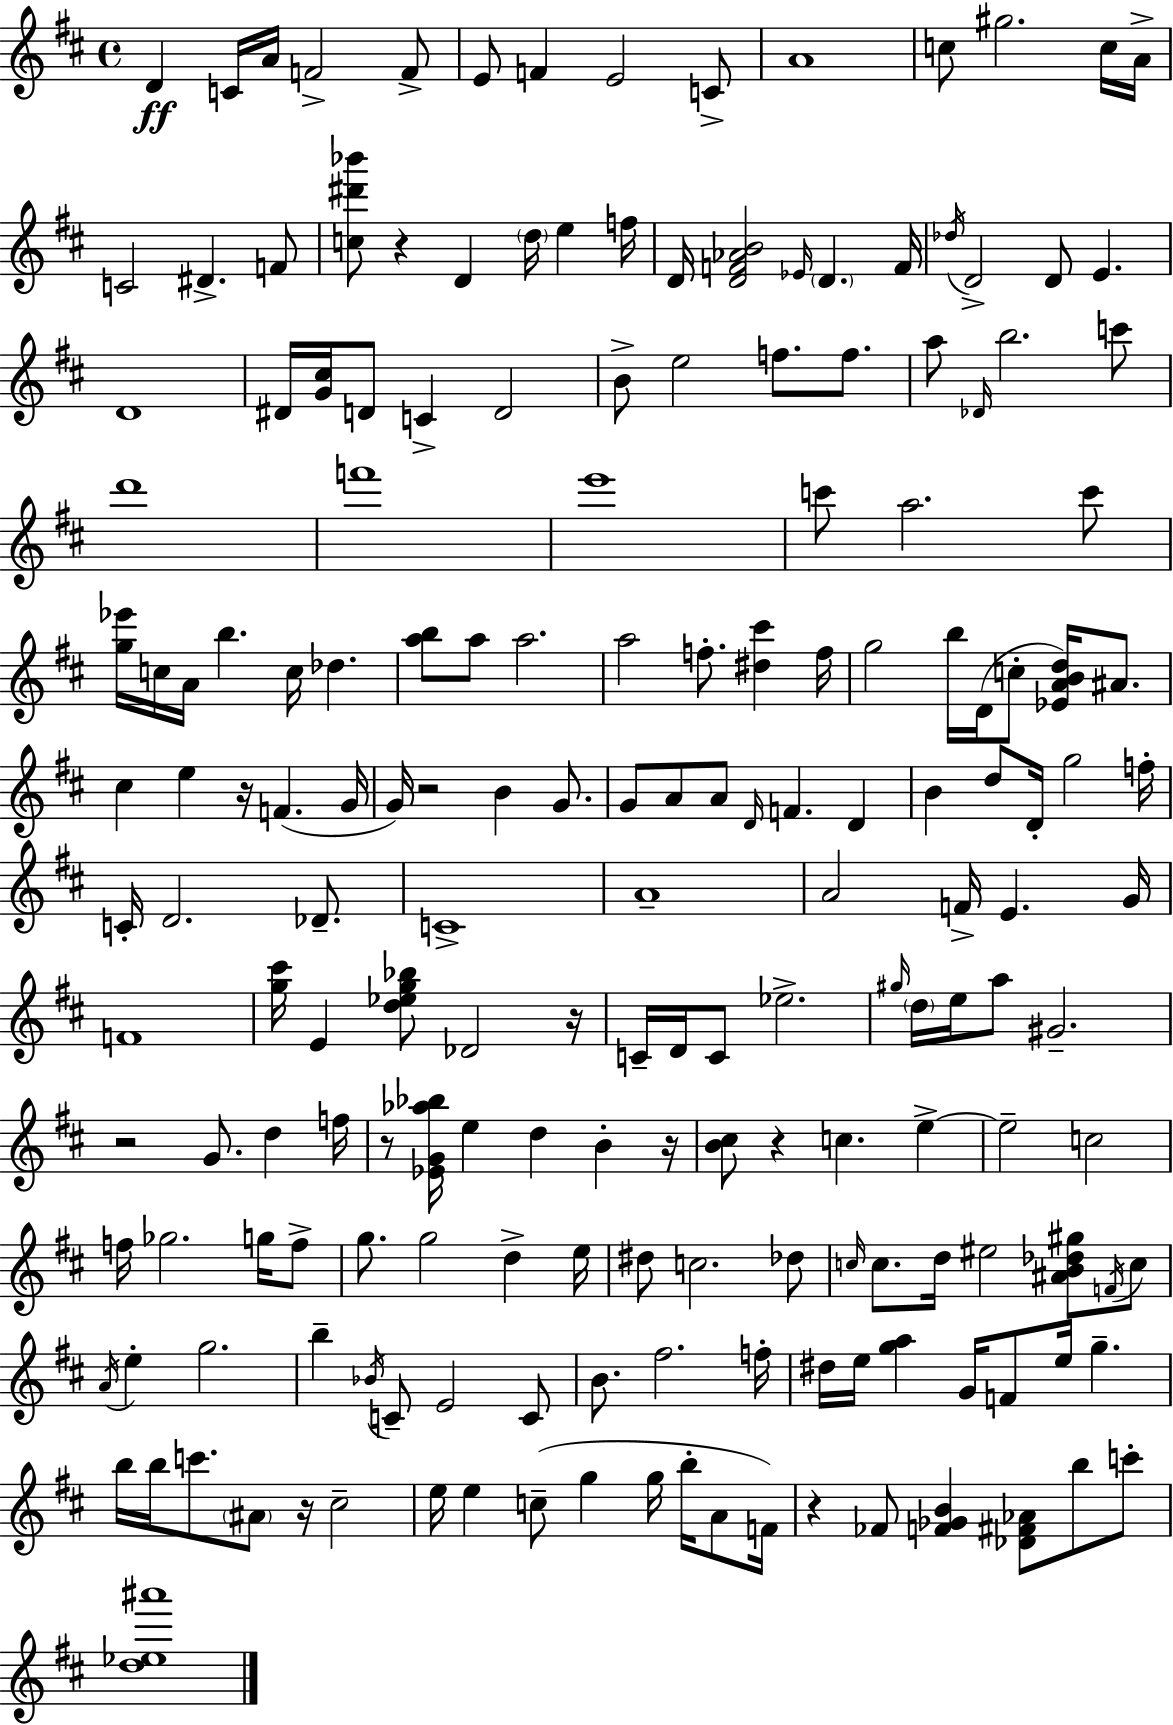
{
  \clef treble
  \time 4/4
  \defaultTimeSignature
  \key d \major
  d'4\ff c'16 a'16 f'2-> f'8-> | e'8 f'4 e'2 c'8-> | a'1 | c''8 gis''2. c''16 a'16-> | \break c'2 dis'4.-> f'8 | <c'' dis''' bes'''>8 r4 d'4 \parenthesize d''16 e''4 f''16 | d'16 <d' f' aes' b'>2 \grace { ees'16 } \parenthesize d'4. f'16 | \acciaccatura { des''16 } d'2-> d'8 e'4. | \break d'1 | dis'16 <g' cis''>16 d'8 c'4-> d'2 | b'8-> e''2 f''8. f''8. | a''8 \grace { des'16 } b''2. c'''8 | \break d'''1 | f'''1 | e'''1 | c'''8 a''2. c'''8 | \break <g'' ees'''>16 c''16 a'16 b''4. c''16 des''4. | <a'' b''>8 a''8 a''2. | a''2 f''8.-. <dis'' cis'''>4 f''16 | g''2 b''16 d'16( c''8-. <ees' a' b' d''>16) ais'8. | \break cis''4 e''4 r16 f'4.( g'16 | g'16) r2 b'4 g'8. | g'8 a'8 a'8 \grace { d'16 } f'4. d'4 | b'4 d''8 d'16-. g''2 f''16-. | \break c'16-. d'2. des'8.-- | c'1-> | a'1-- | a'2 f'16-> e'4. g'16 | \break f'1 | <g'' cis'''>16 e'4 <d'' ees'' g'' bes''>8 des'2 r16 | c'16-- d'16 c'8 ees''2.-> | \grace { gis''16 } \parenthesize d''16 e''16 a''8 gis'2.-- | \break r2 g'8. d''4 f''16 | r8 <ees' g' aes'' bes''>16 e''4 d''4 b'4-. r16 | <b' cis''>8 r4 c''4. e''4->~ | e''2-- c''2 | \break f''16 ges''2. g''16 f''8-> | g''8. g''2 d''4-> e''16 | dis''8 c''2. des''8 | \grace { c''16 } c''8. d''16 eis''2 <ais' b' des'' gis''>8 \acciaccatura { f'16 } c''8 | \break \acciaccatura { a'16 } e''4-. g''2. | b''4-- \acciaccatura { bes'16 } c'8-- e'2 c'8 | b'8. fis''2. f''16-. | dis''16 e''16 <g'' a''>4 g'16 f'8 e''16 g''4.-- | \break b''16 b''16 c'''8. \parenthesize ais'8 r16 cis''2-- | e''16 e''4 c''8--( g''4 g''16 b''16-. a'8 f'16) | r4 fes'8 <f' ges' b'>4 <des' fis' aes'>8 b''8 c'''8-. | <d'' ees'' ais'''>1 | \break \bar "|."
}